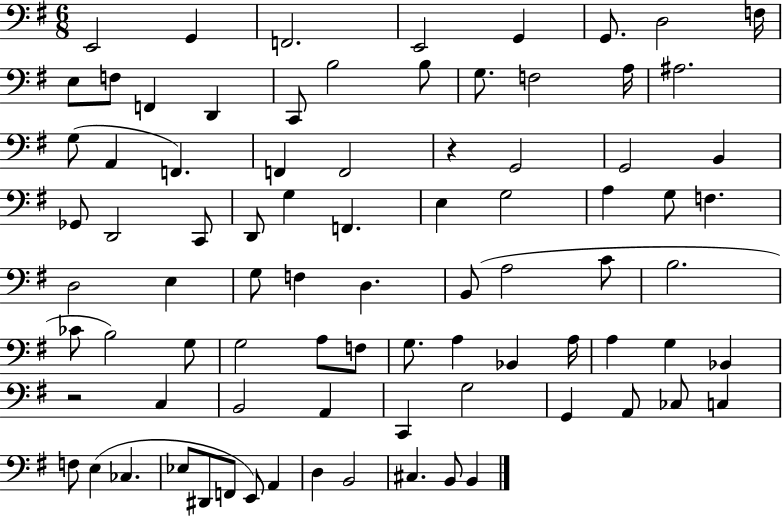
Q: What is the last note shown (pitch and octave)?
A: B2